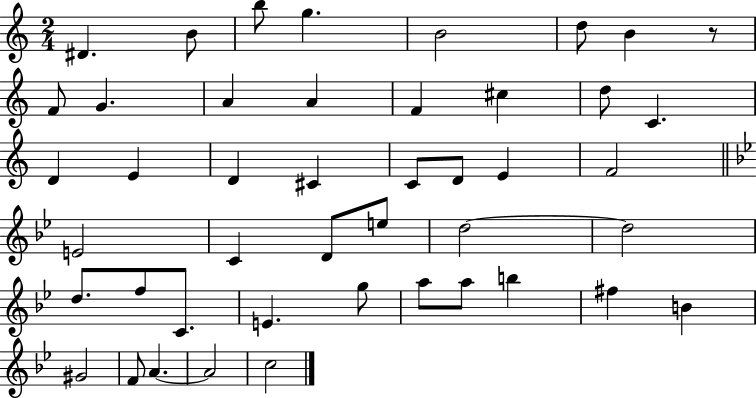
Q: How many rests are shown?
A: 1